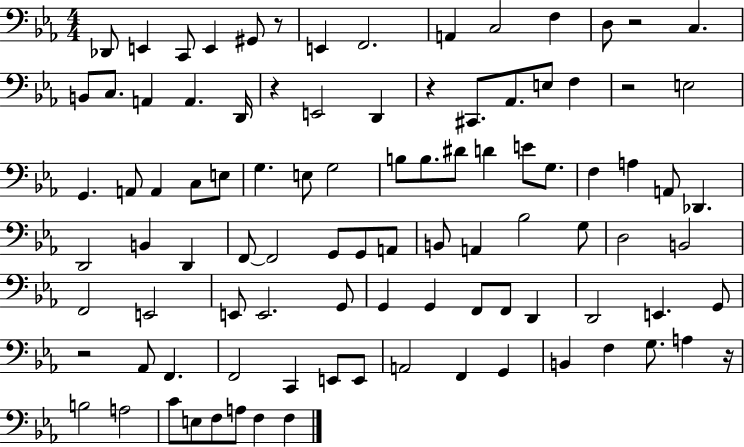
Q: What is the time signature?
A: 4/4